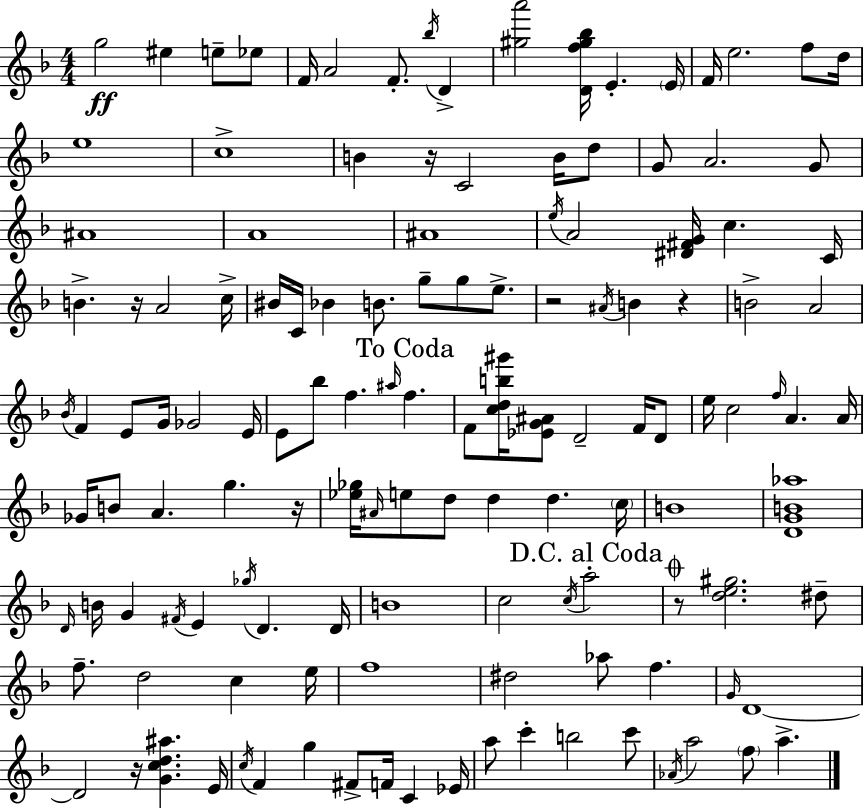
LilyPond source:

{
  \clef treble
  \numericTimeSignature
  \time 4/4
  \key d \minor
  g''2\ff eis''4 e''8-- ees''8 | f'16 a'2 f'8.-. \acciaccatura { bes''16 } d'4-> | <gis'' a'''>2 <d' f'' gis'' bes''>16 e'4.-. \parenthesize e'16 | f'16 e''2. f''8 d''16 | \break e''1 | c''1-> | b'4 r16 c'2 b'16 d''8 | g'8 a'2. g'8 | \break ais'1 | a'1 | ais'1 | \acciaccatura { e''16 } a'2 <dis' fis' g'>16 c''4. c'16 | \break b'4.-> r16 a'2 c''16-> | bis'16 c'16 bes'4 b'8. g''8-- g''8 e''8.-> | r2 \acciaccatura { ais'16 } b'4 r4 | b'2-> a'2 | \break \acciaccatura { bes'16 } f'4 e'8 g'16 ges'2 e'16 | e'8 bes''8 f''4. \grace { ais''16 } f''4. | \once \override Score.RehearsalMark.break-visibility = #begin-of-line-invisible \once \override Score.RehearsalMark.self-alignment-X = #RIGHT \mark "To Coda" f'8 <c'' d'' b'' gis'''>16 <ees' g' ais'>8 d'2-- f'16 d'8 | e''16 c''2 \grace { f''16 } a'4. a'16 | \break ges'16 b'8 a'4. g''4. r16 | <ees'' ges''>16 \grace { ais'16 } e''8 d''8 d''4 d''4. \parenthesize c''16 | b'1 | <d' g' b' aes''>1 | \break \grace { d'16 } b'16 g'4 \acciaccatura { fis'16 } e'4 \acciaccatura { ges''16 } d'4. d'16 | b'1 | c''2 \acciaccatura { c''16 } a''2-. | \once \override Score.RehearsalMark.break-visibility = #begin-of-line-invisible \once \override Score.RehearsalMark.self-alignment-X = #RIGHT \mark "D.C. al Coda" <>^\markup { \musicglyph "scripts.coda" } r8 <d'' e'' gis''>2. dis''8-- | \break f''8.-- d''2 c''4 e''16 | f''1 | dis''2 aes''8 f''4. | \grace { g'16 } d'1~ | \break d'2 r16 <g' c'' d'' ais''>4. e'16 | \acciaccatura { c''16 } f'4 g''4 fis'8-> f'16 c'4 ees'16 | a''8 c'''4-. b''2 c'''8 | \acciaccatura { aes'16 } a''2 \parenthesize f''8 a''4.-> | \break \bar "|."
}